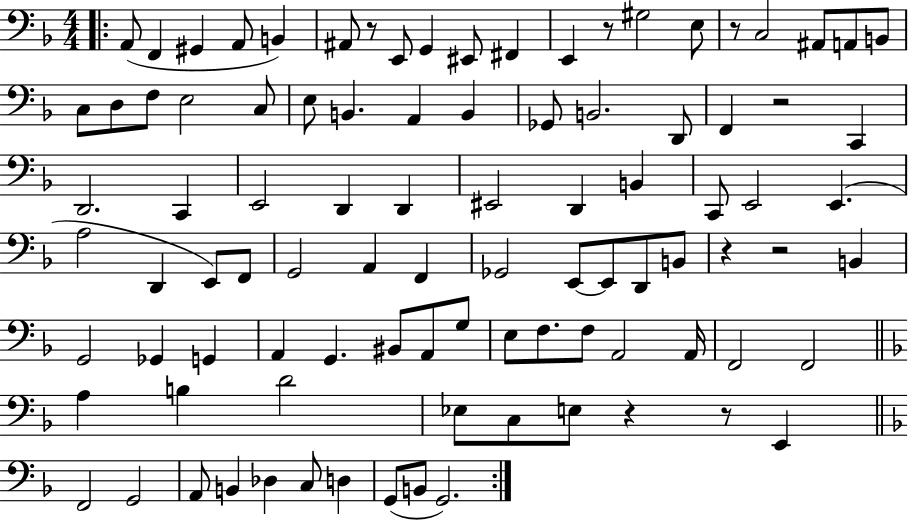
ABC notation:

X:1
T:
M:4/4
L:1/8
K:F clef=bass
|: (A,, F,,2 ^G,,2 A,, =B,,2) | ^A,, z E,, G,,2 ^E,, ^F,,2 | E,,2 z ^G,4 E, | z C,4 ^A,, =A,, =B,, |
C, D, F, E,4 C, | E, =B,,3 A,,2 =B,,2 | _G,, =B,,6 D,, | F,,2 z4 C,,2 |
D,,6 C,,2 | E,,4 D,,2 D,,2 | ^E,,4 D,,2 =B,,2 | C,, E,,4 (E,,3 |
A,4 D,,2 E,,) F,, | G,,4 A,,2 F,,2 | _G,,4 E,,- E,, D,, =B,, | z2 z4 =B,,2 |
G,,4 _G,,2 =G,,2 | A,,2 G,,3 ^B,, A,, G, | E, F,3/2 F, A,,4 A,,/2 | F,,4 F,,4 ||
K:Dm clef=bass
A,2 =B,2 D4 | _E, C, =E, z2 z =E,,2 ||
K:F clef=bass
F,,4 G,,4 | A,, =B,,2 _D,2 C, =D,2 | (G,, =B,, G,,6) :|